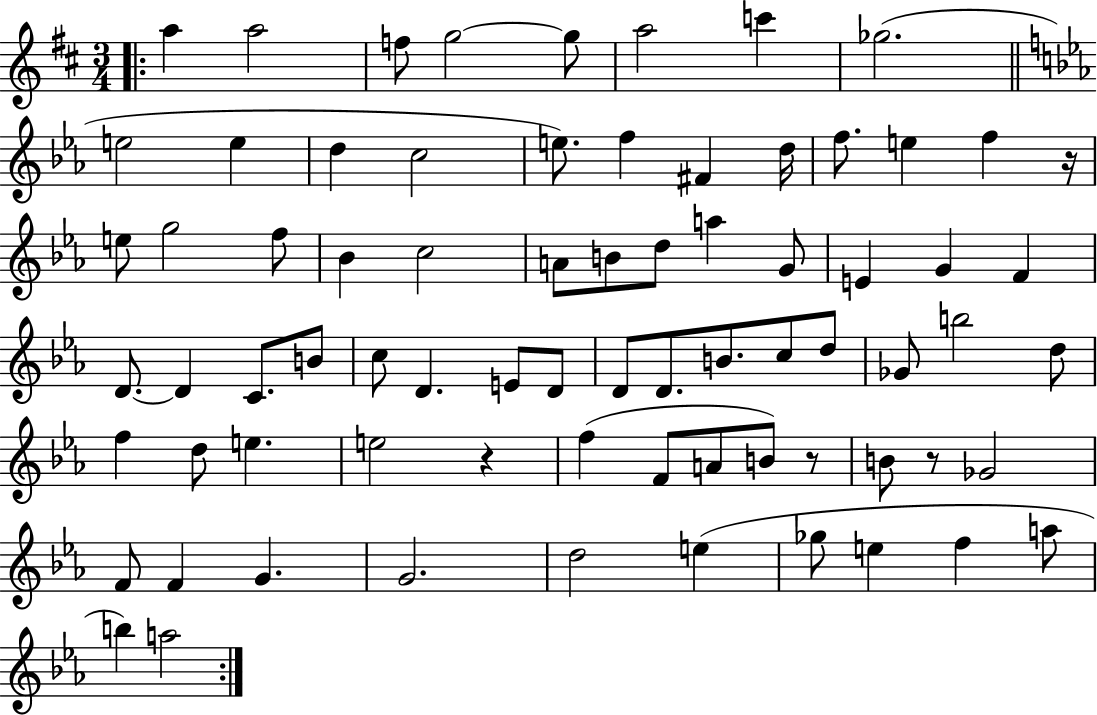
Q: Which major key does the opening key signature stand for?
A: D major